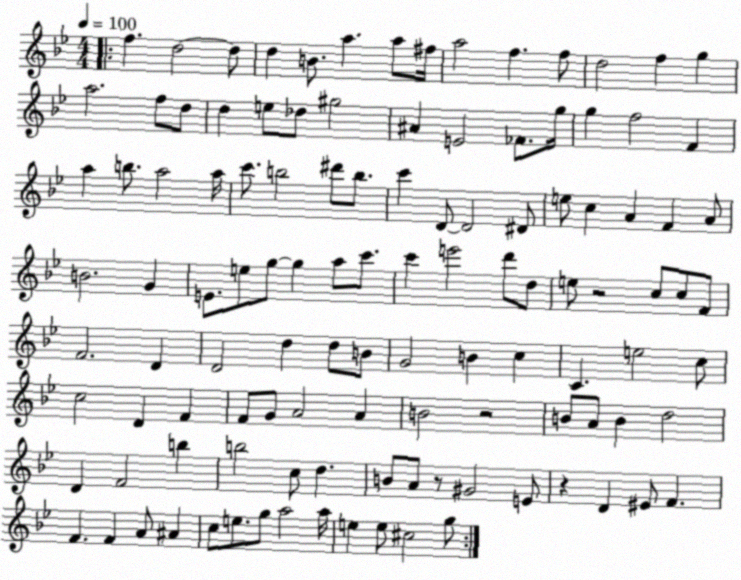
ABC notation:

X:1
T:
M:4/4
L:1/8
Q:1/4=100
K:Bb
|: f3 d4- d | d2 =B3/2 a3 a ^f/2 | a4 f3 f | d4 f2 g2 |
a6 f d | d2 =e _d ^g4 | ^A2 =E4 _F3/2 g/2 | g2 f4 F2 |
a2 =b3/2 a4 a/2 | c'3/2 =b4 ^d' =b3/2 | c'2 D- D4 ^D | =e c2 A2 F2 A |
=B6 G2 | =E3/2 =e g- g2 a c'3/2 | c'2 =e'4 d' d | =e z4 c c F |
F6 D2 | D4 d2 d =B | G4 =B2 c2 | C3 =e4 c |
c4 D2 F2 | F G A4 A2 | =B4 z4 | =B A =B2 d4 |
D2 F4 =b2 | =b4 c d3 | =B A z ^G4 =E | z2 D2 ^E F3 |
F3 F2 A ^A2 | c =e3/2 g a4 a/2 | =e2 =e ^c4 g :|